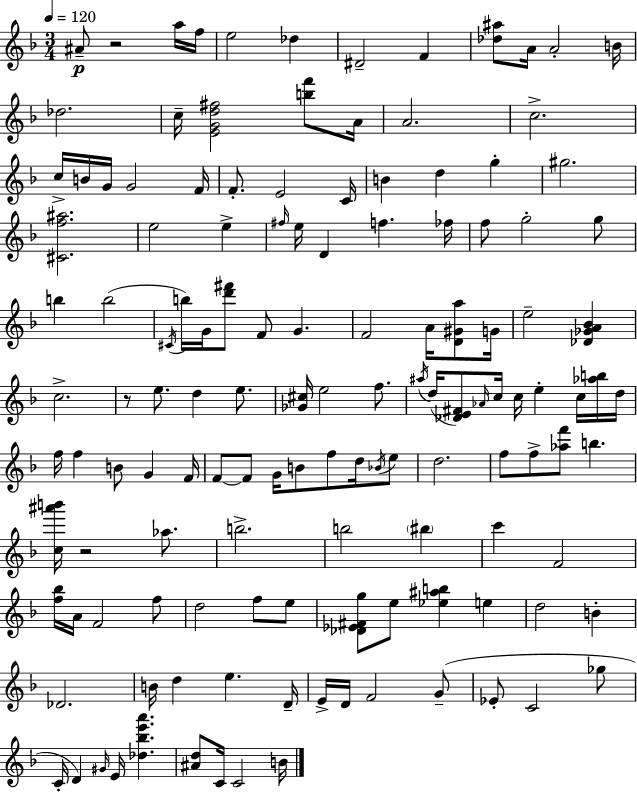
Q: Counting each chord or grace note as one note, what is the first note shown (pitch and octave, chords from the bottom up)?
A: A#4